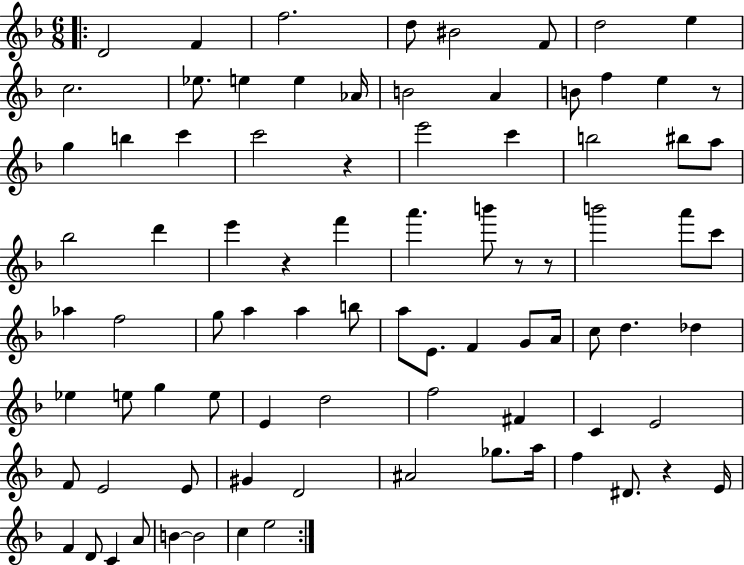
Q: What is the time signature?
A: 6/8